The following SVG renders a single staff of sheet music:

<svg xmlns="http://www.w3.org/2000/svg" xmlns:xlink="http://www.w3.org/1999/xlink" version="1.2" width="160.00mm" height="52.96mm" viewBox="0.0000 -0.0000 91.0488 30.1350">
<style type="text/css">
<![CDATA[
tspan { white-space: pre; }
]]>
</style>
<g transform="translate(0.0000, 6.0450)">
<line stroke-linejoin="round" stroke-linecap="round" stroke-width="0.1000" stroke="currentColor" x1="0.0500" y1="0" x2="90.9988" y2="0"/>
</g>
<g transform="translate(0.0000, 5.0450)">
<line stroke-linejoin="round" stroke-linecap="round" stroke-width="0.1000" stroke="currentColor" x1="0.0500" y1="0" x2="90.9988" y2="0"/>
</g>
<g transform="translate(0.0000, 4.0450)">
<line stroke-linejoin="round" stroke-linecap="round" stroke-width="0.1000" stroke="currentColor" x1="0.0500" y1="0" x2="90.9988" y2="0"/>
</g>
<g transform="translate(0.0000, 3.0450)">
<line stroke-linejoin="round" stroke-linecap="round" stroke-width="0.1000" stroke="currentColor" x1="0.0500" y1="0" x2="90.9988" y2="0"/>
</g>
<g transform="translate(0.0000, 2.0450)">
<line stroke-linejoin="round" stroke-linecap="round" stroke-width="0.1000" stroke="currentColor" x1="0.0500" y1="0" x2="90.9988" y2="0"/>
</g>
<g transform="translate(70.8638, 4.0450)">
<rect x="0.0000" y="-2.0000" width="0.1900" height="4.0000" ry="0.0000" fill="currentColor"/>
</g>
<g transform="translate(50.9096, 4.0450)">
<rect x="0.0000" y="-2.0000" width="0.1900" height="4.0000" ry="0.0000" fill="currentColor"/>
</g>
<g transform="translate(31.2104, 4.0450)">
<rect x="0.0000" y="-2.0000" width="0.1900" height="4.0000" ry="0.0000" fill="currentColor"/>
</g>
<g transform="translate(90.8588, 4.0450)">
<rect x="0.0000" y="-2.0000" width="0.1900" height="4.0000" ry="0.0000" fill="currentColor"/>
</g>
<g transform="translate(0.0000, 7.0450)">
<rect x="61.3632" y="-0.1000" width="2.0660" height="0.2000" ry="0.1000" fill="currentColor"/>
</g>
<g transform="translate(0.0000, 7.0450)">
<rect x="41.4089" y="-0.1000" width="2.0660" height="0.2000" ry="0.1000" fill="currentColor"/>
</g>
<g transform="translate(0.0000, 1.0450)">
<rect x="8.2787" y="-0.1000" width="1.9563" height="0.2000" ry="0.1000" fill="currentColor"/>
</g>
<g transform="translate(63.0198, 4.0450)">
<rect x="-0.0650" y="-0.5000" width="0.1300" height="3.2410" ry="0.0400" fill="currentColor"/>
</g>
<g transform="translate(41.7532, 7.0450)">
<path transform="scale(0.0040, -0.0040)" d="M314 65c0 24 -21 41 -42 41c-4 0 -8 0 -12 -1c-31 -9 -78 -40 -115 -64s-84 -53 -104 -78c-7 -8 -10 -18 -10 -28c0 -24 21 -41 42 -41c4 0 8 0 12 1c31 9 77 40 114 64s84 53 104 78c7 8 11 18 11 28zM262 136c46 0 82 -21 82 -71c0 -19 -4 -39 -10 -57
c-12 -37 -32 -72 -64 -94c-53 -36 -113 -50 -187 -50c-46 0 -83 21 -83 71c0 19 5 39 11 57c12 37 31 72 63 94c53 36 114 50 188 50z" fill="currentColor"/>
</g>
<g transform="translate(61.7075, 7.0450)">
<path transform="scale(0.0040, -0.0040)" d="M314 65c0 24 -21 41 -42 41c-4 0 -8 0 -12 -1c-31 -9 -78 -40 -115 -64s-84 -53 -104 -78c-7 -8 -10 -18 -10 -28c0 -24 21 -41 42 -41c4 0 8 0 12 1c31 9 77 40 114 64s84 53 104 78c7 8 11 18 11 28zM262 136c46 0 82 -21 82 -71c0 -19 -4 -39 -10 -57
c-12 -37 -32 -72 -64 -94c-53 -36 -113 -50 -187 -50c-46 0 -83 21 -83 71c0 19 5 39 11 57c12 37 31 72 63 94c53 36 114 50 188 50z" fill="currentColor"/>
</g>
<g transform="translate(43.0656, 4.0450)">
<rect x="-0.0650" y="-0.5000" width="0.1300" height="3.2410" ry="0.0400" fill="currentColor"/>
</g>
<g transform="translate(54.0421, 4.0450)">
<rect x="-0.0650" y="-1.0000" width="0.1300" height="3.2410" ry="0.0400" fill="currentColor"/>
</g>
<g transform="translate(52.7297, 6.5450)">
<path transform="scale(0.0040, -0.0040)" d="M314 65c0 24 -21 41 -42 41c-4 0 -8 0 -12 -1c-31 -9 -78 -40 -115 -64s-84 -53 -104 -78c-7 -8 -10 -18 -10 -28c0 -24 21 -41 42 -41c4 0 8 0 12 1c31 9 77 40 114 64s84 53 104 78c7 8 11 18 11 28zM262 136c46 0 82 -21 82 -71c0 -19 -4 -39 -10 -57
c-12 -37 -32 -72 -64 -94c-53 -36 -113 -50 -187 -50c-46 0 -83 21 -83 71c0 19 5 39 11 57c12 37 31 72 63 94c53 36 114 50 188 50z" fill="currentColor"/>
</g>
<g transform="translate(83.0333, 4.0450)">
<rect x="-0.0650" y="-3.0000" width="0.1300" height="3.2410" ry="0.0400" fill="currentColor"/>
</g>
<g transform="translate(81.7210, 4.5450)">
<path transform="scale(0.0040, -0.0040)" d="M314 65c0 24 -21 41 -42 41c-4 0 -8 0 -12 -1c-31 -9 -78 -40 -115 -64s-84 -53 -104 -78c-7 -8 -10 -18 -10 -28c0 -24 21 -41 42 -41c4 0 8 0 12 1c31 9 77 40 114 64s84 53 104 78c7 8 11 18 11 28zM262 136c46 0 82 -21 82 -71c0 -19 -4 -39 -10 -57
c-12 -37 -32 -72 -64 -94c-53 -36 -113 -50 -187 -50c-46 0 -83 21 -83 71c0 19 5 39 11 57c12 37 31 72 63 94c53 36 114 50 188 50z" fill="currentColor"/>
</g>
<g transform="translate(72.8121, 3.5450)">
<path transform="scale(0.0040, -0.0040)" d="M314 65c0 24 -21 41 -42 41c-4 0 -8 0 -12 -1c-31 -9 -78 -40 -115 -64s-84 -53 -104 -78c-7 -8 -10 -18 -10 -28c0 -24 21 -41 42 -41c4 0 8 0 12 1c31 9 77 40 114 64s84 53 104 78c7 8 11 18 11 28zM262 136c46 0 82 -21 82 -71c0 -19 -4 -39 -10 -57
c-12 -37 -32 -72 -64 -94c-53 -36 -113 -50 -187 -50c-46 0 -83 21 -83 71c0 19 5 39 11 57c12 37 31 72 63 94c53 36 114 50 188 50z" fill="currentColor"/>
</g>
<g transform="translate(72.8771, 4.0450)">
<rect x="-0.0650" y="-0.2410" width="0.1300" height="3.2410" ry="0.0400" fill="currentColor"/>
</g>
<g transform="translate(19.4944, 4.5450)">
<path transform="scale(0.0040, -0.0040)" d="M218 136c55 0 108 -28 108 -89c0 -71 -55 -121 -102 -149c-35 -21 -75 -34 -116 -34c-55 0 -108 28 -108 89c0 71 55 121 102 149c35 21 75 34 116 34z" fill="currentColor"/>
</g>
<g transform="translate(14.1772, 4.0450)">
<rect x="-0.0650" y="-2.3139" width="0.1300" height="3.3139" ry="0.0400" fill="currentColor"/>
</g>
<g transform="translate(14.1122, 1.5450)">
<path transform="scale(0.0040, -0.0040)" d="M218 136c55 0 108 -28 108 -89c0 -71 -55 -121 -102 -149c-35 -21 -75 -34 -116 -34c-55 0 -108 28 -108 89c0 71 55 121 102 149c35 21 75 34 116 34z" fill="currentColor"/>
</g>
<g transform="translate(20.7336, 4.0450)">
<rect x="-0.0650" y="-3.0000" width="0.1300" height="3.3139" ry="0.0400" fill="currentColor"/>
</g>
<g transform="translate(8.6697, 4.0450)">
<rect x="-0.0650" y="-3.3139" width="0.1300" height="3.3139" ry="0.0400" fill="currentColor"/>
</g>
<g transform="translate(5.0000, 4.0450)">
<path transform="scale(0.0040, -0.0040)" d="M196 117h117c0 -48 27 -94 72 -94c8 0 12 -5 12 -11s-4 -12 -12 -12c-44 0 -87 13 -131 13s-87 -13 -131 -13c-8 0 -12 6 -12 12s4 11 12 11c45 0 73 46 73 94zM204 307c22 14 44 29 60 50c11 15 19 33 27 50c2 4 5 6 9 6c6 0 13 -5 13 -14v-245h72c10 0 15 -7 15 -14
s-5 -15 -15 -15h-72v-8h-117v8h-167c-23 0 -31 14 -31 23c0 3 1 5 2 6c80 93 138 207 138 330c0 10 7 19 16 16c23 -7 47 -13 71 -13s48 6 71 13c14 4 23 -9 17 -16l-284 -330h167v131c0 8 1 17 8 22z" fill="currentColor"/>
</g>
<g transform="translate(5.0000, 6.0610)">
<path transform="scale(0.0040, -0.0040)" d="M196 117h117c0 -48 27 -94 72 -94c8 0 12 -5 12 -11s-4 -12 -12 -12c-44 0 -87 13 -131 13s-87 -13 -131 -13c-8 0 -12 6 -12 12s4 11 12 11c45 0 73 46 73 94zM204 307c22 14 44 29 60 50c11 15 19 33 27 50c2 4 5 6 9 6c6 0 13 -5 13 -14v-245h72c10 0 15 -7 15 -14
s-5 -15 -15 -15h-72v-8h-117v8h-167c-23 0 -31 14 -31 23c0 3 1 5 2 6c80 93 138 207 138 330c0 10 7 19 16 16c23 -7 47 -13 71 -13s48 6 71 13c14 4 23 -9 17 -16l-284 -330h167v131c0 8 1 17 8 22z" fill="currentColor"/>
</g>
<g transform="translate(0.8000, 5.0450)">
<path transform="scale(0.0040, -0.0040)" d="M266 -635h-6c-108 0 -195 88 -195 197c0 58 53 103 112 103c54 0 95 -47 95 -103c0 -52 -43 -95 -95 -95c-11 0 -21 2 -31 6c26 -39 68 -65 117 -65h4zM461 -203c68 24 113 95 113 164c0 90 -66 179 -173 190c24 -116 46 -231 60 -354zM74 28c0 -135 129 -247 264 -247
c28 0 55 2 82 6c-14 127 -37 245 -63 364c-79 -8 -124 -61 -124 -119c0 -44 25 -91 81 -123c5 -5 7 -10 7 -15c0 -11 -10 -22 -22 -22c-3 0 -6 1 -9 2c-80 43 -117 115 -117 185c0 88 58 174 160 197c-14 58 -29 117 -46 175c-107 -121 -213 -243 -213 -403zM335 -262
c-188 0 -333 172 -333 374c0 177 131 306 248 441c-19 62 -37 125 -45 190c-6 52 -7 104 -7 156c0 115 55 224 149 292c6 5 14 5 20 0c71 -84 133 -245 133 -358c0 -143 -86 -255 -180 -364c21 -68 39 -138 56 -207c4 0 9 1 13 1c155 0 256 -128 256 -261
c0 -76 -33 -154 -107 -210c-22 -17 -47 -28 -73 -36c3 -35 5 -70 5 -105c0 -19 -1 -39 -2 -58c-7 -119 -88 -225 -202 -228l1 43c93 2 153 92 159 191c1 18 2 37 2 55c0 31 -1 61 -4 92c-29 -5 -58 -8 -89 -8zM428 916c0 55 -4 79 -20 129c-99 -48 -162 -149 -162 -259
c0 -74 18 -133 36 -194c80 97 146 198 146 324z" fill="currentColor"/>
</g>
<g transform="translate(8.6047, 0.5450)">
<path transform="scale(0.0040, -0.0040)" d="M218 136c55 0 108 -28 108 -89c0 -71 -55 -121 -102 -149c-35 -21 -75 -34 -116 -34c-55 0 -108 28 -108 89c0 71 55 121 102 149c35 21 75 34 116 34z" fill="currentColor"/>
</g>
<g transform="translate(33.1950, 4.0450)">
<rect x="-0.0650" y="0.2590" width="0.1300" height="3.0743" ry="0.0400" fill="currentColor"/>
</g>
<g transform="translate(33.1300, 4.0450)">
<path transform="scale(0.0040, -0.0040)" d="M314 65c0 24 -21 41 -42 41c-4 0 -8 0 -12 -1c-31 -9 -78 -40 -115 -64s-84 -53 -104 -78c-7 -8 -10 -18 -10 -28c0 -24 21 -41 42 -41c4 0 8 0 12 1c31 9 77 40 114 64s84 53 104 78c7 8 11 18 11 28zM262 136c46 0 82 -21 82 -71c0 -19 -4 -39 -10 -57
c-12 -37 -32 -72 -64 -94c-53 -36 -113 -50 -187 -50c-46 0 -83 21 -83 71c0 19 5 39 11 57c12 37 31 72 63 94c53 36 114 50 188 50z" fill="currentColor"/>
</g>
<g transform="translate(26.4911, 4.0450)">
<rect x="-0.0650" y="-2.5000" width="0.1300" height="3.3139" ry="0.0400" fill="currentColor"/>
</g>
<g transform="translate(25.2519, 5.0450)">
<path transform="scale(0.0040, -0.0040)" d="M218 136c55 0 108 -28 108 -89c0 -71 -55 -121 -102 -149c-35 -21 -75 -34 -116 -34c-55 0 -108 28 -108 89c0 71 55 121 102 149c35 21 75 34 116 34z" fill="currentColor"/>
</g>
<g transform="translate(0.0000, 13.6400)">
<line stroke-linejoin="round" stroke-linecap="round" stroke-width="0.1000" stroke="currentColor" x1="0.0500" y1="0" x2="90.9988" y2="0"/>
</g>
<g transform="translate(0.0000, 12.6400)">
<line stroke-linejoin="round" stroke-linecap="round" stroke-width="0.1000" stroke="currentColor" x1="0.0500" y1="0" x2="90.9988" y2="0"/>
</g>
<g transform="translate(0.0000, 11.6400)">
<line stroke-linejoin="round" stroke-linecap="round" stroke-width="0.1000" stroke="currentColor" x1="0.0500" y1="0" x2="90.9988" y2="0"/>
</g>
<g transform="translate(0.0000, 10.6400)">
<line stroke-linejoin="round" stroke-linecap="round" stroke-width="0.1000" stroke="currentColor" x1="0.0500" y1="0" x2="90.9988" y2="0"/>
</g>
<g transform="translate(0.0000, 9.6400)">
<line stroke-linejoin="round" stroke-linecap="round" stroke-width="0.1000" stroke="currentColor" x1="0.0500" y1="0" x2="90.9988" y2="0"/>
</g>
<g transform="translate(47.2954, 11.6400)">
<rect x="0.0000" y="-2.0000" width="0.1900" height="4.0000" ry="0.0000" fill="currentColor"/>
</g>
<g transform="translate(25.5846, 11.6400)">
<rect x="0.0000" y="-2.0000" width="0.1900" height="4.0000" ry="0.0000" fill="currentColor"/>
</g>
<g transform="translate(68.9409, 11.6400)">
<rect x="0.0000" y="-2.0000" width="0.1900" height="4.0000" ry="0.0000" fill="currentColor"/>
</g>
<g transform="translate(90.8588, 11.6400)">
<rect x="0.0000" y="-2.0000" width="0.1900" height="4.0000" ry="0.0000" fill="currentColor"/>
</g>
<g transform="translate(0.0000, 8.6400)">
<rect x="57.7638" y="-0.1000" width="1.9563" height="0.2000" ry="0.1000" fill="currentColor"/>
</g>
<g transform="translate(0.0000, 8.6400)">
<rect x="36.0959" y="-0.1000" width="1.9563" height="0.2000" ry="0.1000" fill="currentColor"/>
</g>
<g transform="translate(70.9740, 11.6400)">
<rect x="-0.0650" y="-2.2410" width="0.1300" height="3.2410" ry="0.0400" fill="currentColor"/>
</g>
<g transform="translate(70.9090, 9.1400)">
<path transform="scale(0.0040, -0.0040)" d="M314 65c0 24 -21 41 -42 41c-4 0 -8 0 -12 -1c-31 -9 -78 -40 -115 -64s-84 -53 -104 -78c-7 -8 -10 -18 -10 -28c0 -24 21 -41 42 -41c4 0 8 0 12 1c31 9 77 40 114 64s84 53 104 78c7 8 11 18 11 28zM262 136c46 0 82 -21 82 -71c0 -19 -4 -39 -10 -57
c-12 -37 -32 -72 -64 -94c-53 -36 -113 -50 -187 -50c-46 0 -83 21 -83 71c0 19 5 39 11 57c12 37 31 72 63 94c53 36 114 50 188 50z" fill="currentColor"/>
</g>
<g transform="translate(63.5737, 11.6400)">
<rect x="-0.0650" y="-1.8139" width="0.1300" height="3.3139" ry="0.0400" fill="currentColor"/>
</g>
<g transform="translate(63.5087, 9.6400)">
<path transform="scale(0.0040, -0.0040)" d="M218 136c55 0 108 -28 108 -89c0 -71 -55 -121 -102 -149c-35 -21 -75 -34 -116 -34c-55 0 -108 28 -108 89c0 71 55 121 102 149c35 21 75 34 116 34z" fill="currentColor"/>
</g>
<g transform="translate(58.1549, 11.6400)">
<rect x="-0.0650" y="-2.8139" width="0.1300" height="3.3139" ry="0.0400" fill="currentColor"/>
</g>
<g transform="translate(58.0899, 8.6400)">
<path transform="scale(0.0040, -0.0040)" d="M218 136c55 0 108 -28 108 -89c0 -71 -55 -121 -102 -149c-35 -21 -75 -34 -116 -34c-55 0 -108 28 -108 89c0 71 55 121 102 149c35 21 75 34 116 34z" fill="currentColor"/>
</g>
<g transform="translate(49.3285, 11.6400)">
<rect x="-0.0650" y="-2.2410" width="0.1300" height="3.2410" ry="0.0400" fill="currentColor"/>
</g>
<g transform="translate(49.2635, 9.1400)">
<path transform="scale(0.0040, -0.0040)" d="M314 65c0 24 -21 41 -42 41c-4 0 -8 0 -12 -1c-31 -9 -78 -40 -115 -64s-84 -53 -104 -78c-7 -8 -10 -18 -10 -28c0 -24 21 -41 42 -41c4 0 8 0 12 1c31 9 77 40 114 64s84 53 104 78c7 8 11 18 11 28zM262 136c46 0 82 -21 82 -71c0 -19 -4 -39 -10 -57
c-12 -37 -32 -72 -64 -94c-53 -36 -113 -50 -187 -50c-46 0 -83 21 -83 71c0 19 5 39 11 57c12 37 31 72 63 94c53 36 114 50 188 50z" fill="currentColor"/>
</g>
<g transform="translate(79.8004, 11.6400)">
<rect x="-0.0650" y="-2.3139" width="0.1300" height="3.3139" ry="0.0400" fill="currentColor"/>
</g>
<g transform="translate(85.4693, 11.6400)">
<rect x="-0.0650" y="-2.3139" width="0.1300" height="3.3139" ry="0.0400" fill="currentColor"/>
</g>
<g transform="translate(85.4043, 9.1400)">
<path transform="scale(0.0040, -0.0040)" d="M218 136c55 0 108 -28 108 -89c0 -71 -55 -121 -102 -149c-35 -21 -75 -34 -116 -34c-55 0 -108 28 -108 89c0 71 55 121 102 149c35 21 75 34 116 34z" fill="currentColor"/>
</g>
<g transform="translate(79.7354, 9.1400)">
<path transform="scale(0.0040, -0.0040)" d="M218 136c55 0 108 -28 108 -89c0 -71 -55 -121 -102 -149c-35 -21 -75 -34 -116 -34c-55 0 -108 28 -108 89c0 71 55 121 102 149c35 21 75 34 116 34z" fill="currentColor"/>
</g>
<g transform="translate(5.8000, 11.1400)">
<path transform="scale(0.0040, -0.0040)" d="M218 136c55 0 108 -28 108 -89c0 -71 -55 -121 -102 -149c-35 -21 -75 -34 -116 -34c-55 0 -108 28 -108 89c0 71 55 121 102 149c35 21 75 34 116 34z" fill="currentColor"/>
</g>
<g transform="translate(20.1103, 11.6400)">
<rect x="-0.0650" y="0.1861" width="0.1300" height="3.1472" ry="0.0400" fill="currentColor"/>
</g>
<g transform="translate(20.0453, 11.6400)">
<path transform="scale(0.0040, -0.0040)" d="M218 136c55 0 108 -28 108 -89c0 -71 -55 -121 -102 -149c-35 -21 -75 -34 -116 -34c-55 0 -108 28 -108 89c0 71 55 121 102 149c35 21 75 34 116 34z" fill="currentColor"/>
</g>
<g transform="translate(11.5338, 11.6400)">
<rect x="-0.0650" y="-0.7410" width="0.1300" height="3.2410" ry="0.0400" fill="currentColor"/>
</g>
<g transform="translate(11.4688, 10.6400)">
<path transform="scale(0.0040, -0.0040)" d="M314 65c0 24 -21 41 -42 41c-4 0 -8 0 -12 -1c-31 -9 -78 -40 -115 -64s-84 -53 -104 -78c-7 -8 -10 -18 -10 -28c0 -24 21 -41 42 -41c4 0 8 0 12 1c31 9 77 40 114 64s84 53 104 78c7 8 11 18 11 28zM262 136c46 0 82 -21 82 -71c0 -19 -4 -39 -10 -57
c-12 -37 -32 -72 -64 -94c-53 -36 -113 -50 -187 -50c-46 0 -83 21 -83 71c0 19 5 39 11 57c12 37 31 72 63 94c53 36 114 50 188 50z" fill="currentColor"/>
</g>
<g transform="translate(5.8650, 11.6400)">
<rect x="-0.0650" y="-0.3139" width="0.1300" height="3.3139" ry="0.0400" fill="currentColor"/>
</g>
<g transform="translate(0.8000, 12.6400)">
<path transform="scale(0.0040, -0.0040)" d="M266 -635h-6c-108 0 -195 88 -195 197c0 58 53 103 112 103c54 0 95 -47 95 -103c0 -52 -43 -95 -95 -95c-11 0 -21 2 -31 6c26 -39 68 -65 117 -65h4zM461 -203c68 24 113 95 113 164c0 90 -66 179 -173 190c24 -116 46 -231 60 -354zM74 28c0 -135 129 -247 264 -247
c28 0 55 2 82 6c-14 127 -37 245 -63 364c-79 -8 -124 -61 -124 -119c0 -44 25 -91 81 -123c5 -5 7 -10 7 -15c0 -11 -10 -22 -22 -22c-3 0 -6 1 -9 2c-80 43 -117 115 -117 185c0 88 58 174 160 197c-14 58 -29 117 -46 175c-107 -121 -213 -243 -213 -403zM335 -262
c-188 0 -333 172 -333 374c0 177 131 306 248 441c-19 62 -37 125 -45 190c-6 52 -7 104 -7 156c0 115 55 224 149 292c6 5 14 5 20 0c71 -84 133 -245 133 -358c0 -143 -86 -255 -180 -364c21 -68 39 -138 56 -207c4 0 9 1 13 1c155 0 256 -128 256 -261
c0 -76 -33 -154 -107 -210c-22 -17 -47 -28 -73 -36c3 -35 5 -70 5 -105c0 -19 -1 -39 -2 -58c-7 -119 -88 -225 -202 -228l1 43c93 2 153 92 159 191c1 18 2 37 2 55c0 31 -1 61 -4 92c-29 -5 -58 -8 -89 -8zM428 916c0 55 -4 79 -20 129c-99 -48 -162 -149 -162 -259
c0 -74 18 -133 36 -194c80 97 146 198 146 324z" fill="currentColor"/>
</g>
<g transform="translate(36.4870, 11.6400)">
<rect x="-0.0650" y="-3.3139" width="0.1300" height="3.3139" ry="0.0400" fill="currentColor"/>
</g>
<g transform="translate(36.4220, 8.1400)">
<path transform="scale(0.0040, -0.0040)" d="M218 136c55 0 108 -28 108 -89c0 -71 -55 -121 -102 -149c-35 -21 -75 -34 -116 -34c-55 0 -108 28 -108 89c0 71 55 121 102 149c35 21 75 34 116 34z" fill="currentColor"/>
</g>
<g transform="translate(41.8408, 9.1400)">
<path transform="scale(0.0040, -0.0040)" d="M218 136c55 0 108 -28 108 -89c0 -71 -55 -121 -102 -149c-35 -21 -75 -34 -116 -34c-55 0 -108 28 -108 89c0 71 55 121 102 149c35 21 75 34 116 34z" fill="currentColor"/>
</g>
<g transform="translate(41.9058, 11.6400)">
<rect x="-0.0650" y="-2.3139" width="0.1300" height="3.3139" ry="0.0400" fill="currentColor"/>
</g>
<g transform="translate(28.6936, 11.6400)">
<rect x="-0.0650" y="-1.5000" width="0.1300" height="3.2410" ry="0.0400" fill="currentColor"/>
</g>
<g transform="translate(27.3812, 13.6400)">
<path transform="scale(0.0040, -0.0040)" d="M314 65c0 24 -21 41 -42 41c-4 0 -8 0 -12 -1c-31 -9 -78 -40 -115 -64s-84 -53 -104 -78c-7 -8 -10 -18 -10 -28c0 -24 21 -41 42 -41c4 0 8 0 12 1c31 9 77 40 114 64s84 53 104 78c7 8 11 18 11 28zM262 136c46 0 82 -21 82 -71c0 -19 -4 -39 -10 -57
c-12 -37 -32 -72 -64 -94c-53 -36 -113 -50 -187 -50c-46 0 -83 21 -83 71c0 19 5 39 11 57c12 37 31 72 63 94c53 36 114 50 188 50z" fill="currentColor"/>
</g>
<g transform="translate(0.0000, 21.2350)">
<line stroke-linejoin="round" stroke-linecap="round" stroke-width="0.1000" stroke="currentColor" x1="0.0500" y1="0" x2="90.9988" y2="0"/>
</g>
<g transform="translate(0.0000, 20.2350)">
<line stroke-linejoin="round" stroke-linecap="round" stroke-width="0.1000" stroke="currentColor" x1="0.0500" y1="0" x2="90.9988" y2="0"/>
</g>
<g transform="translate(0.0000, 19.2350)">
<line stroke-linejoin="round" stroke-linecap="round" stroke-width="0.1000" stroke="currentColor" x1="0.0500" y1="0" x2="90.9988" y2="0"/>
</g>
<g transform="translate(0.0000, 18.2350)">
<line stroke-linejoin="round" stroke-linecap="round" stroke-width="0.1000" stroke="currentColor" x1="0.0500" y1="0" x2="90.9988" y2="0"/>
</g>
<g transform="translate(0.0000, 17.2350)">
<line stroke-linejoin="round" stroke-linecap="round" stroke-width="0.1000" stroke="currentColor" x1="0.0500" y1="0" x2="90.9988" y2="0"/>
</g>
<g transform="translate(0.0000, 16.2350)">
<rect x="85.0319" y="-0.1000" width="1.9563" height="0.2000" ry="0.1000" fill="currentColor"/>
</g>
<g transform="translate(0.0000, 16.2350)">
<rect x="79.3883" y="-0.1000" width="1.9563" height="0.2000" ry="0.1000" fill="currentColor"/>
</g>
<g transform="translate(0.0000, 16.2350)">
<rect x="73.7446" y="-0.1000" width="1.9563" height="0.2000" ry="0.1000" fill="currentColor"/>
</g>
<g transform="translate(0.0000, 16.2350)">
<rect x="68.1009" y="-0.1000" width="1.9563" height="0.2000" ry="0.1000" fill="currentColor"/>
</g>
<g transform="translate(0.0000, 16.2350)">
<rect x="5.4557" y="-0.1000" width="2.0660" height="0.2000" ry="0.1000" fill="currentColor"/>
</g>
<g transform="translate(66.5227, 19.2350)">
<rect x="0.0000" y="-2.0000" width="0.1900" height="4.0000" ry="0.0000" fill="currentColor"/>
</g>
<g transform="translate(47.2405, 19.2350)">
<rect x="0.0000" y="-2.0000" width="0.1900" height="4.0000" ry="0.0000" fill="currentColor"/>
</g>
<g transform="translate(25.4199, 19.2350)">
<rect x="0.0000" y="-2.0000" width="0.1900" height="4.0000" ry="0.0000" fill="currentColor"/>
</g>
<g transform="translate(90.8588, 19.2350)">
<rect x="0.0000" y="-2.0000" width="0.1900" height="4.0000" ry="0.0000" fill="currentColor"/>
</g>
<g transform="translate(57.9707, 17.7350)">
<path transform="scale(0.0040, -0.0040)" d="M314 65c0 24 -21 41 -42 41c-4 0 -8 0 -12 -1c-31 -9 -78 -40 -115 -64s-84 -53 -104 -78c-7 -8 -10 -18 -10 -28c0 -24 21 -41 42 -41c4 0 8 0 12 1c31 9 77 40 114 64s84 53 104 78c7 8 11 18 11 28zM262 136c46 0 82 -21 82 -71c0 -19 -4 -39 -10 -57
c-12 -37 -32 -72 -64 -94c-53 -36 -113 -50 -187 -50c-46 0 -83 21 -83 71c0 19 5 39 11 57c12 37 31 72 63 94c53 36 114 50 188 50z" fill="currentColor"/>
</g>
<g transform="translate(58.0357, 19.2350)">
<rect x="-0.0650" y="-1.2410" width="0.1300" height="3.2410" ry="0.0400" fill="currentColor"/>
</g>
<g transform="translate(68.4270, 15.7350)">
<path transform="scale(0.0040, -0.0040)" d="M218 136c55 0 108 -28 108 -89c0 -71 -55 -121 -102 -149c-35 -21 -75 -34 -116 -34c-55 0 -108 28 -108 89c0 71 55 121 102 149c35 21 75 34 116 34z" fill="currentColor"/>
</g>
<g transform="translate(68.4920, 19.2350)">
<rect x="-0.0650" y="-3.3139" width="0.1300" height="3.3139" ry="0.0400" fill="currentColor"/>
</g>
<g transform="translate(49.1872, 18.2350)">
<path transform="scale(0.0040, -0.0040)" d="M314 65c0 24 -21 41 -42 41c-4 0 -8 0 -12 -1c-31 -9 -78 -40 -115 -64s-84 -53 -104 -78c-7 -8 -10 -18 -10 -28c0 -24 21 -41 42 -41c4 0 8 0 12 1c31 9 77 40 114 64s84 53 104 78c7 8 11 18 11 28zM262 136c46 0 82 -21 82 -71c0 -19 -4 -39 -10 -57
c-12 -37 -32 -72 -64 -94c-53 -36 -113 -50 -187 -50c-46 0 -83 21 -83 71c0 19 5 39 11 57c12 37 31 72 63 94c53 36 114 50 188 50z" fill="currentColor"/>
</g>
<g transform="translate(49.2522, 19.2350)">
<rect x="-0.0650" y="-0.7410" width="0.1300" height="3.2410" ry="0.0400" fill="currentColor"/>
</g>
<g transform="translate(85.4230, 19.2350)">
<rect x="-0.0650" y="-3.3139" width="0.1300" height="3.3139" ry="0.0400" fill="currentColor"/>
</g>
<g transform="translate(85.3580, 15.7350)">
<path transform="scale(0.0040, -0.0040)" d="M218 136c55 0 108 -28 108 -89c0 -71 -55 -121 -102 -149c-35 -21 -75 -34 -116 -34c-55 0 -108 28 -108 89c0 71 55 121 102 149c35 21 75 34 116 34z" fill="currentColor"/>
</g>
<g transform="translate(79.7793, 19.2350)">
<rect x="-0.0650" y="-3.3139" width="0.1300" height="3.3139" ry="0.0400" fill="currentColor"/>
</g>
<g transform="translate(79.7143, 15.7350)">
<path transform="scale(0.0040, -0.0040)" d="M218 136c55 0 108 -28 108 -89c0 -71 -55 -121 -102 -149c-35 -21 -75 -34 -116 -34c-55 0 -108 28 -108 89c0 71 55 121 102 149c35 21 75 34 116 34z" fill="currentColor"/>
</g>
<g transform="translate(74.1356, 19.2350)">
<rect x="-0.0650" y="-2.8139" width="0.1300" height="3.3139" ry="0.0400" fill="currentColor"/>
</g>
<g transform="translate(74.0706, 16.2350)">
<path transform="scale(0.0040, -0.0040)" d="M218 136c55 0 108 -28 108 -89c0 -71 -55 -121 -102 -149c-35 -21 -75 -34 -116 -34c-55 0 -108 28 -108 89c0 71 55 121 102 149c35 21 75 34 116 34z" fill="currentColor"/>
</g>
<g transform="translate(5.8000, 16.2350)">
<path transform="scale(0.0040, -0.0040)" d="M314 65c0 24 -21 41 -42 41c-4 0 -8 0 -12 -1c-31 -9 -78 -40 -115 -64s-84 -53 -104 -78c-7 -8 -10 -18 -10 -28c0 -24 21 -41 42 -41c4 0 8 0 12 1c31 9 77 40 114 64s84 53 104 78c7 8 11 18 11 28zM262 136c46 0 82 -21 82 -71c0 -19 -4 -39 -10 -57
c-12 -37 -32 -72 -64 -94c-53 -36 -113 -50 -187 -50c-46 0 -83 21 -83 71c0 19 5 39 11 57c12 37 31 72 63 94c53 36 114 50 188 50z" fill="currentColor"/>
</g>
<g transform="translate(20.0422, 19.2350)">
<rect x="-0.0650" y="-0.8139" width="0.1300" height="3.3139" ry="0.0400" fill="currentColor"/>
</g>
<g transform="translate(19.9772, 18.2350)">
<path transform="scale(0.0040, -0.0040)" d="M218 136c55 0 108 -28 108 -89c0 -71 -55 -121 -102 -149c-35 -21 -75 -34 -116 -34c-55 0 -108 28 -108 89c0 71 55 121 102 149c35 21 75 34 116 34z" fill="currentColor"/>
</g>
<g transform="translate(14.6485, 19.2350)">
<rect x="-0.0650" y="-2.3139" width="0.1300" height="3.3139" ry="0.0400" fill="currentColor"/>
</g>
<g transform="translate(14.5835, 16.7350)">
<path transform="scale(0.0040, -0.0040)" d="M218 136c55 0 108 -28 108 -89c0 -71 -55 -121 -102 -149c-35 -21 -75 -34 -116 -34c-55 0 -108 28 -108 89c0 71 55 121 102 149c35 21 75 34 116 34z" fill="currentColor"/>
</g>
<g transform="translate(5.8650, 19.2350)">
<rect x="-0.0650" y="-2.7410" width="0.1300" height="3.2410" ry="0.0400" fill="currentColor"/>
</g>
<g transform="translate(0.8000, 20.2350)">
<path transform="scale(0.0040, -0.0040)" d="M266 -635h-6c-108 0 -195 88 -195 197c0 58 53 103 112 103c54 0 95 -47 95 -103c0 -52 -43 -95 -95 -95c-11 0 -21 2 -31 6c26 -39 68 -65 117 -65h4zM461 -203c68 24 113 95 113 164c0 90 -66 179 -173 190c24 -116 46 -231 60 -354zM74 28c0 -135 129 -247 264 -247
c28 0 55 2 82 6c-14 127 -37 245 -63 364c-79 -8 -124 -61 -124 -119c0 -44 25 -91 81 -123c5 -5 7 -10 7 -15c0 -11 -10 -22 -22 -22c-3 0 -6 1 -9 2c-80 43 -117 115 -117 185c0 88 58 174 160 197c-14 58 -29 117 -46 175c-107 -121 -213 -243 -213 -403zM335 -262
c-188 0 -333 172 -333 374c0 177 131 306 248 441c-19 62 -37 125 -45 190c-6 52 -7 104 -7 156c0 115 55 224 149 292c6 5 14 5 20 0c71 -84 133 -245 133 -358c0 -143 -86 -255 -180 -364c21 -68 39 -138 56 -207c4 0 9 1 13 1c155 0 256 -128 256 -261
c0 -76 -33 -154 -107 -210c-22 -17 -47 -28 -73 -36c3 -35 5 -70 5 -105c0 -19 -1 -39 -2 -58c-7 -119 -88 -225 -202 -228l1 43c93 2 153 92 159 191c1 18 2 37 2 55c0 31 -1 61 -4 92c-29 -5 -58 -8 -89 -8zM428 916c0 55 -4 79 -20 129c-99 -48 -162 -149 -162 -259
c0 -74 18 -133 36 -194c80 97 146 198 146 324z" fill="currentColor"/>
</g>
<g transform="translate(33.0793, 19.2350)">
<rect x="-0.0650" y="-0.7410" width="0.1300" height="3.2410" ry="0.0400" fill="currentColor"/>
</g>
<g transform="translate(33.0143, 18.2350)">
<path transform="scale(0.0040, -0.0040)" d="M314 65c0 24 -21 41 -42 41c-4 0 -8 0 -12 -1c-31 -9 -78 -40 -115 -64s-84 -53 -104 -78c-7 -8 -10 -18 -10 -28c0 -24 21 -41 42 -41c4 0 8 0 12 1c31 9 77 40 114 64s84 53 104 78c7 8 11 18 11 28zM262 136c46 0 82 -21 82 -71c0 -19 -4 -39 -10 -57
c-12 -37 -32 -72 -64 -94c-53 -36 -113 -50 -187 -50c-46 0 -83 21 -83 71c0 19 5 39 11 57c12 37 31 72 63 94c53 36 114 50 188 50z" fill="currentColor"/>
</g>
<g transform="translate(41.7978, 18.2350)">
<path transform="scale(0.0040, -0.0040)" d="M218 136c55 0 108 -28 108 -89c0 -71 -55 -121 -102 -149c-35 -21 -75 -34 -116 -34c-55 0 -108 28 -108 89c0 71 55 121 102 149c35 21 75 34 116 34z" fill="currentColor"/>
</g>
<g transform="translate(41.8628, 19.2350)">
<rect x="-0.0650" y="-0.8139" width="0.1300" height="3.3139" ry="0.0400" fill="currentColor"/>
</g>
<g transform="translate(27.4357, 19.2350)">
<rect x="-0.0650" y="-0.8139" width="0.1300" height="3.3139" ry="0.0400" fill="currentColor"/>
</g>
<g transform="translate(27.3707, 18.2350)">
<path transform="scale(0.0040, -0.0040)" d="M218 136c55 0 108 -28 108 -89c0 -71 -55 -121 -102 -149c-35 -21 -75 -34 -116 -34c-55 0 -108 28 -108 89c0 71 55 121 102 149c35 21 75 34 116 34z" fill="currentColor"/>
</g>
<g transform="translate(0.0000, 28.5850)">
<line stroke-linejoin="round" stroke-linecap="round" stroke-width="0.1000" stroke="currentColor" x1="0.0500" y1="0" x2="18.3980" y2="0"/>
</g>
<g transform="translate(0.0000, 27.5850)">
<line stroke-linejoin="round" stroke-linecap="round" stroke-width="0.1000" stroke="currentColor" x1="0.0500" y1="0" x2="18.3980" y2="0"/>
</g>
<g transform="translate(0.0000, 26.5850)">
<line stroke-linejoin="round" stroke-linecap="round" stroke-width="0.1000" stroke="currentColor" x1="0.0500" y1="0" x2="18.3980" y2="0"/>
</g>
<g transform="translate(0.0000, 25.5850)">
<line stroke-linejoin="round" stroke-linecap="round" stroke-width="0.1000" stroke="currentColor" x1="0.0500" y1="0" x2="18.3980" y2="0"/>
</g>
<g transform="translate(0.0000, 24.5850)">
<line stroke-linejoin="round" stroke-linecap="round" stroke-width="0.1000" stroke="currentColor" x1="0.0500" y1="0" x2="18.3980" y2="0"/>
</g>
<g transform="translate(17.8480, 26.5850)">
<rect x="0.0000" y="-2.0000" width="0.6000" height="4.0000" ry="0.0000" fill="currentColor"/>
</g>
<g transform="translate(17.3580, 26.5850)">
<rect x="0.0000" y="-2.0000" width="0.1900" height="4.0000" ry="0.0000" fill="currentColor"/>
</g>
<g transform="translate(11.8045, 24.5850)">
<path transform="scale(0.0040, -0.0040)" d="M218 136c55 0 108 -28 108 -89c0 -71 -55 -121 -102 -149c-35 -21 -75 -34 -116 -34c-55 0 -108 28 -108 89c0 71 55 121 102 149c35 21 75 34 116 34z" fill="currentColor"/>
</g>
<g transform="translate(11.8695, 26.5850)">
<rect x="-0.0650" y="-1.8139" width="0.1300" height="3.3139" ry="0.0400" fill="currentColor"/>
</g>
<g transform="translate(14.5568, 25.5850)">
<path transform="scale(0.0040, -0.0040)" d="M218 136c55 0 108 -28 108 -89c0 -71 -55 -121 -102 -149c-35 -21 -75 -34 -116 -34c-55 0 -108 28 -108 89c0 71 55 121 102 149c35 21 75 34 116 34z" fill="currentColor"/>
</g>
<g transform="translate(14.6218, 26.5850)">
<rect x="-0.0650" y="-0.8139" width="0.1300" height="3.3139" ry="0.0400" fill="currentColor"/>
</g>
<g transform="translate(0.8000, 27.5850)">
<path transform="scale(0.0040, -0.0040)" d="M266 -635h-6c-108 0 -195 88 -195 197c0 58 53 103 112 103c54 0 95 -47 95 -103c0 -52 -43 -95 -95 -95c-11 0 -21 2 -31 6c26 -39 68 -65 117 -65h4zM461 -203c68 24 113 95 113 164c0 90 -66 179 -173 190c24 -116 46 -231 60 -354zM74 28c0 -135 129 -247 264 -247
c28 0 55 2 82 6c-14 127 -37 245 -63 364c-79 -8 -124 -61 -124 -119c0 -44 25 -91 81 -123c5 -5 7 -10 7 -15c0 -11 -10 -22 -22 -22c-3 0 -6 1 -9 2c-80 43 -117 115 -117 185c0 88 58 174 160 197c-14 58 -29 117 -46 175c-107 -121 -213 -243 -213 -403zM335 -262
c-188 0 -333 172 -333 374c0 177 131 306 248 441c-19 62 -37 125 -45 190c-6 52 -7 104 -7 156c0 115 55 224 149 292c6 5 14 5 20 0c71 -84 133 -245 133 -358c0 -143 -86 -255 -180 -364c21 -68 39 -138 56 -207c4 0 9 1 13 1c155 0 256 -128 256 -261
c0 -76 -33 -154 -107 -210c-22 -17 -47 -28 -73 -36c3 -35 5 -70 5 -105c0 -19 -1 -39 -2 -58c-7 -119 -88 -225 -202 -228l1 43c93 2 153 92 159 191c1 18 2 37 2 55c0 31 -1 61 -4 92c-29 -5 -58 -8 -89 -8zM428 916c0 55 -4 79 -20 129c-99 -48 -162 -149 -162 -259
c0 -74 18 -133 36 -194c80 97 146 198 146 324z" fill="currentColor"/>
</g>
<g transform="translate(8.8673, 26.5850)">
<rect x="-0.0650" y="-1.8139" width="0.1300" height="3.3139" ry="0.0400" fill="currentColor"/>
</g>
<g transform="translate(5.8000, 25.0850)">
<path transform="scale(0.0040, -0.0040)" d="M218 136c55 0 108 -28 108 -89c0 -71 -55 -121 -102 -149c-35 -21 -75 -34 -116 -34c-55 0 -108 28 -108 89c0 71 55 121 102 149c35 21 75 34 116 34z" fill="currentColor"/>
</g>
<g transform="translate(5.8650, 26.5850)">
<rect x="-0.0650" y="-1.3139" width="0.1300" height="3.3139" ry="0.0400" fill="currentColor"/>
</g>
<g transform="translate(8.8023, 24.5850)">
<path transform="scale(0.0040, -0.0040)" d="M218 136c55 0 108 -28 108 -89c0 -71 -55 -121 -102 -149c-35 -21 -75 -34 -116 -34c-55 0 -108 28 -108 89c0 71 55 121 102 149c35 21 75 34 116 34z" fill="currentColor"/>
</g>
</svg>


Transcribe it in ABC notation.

X:1
T:
M:4/4
L:1/8
K:C
b2 g2 A2 G2 | B4 C4 | D4 C4 | c4 A4 |
c2 d4 B2 | E4 b2 g2 | g4 a2 f2 | g4 g2 g2 |
a4 g2 d2 | d2 d4 d2 | d4 e4 | b2 a2 b2 b2 |
e2 f2 f2 d2 |]